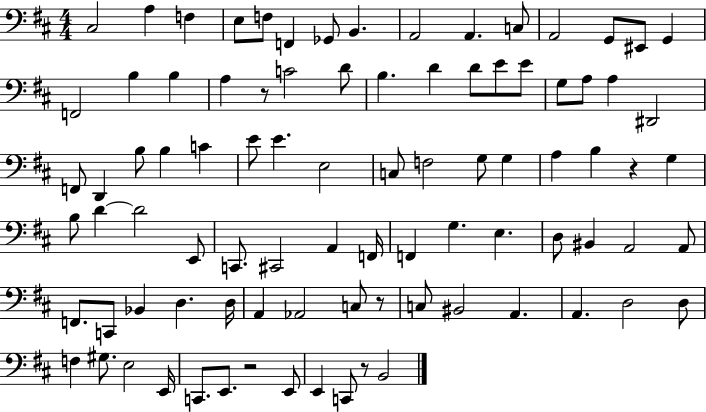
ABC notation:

X:1
T:
M:4/4
L:1/8
K:D clef=bass
C,4 A,2 =F,2 | E, =F, =F,,2 _G,, B,,3 | A,,4 A,,3 =C, | A,,4 G,, ^E,, G,,2 |
=F,,4 B,2 B,2 | A,2 z =C4 D | B,3 D2 D E E | G, A, A,2 ^D,,4 |
=F,, D,,2 B, B,2 =C2 | E E3 E,4 | =C, =F,4 G, G,2 | A,2 B,2 z2 G,2 |
B, D2- D4 E,, | =C,,3/2 ^C,,4 A,,2 =F,,/2 | =F,,2 G,3 E,3 | D, ^B,,2 A,,4 A,, |
=F,,3/2 =C,, _B,,2 D,3 D,/2 | A,,2 _A,,4 =C, z | =C, ^B,,4 A,,3 | A,,3 D,4 D, |
=F,2 ^G,3/2 E,4 E,,/2 | =C,,3/2 E,,3/2 z4 E,, | E,,2 =C,, z B,,4 |]